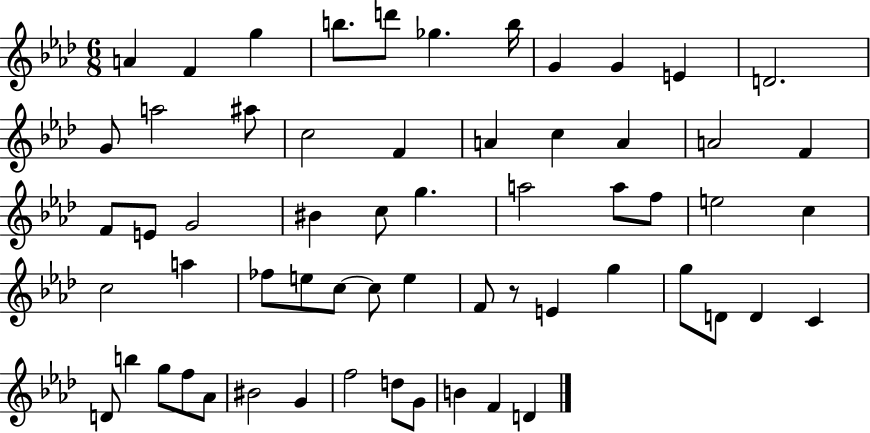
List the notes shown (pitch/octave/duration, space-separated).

A4/q F4/q G5/q B5/e. D6/e Gb5/q. B5/s G4/q G4/q E4/q D4/h. G4/e A5/h A#5/e C5/h F4/q A4/q C5/q A4/q A4/h F4/q F4/e E4/e G4/h B#4/q C5/e G5/q. A5/h A5/e F5/e E5/h C5/q C5/h A5/q Fb5/e E5/e C5/e C5/e E5/q F4/e R/e E4/q G5/q G5/e D4/e D4/q C4/q D4/e B5/q G5/e F5/e Ab4/e B#4/h G4/q F5/h D5/e G4/e B4/q F4/q D4/q